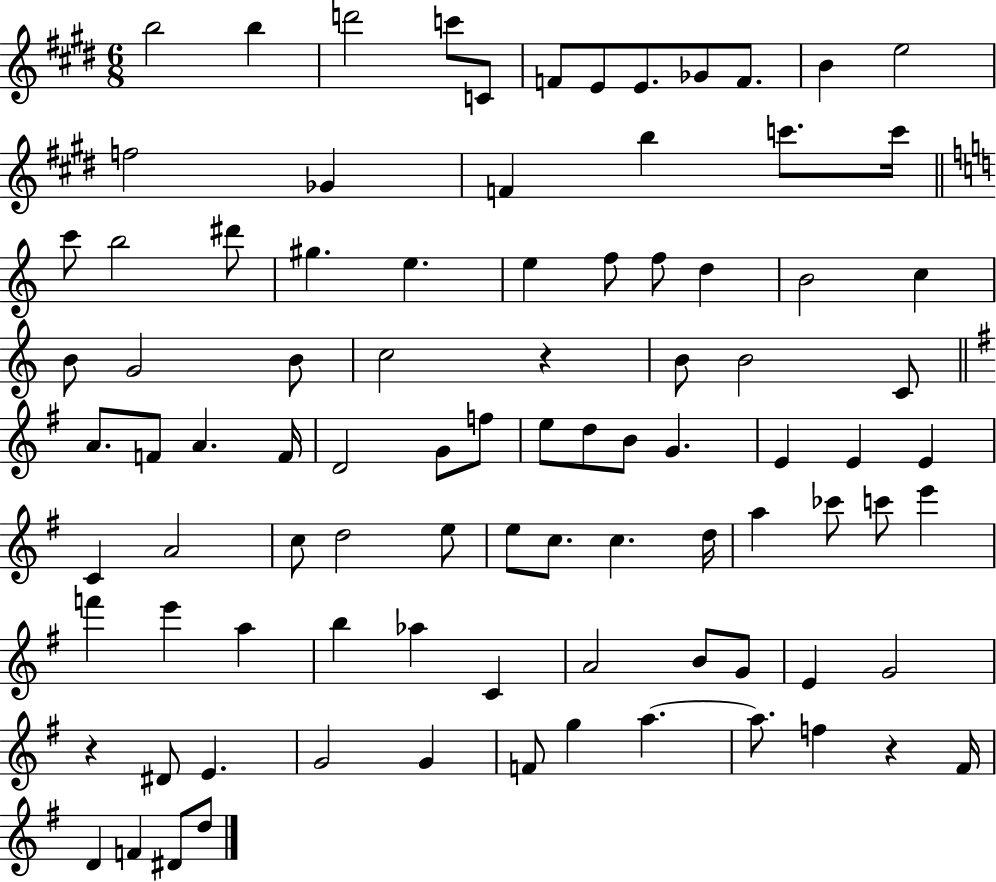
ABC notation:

X:1
T:
M:6/8
L:1/8
K:E
b4 b2 | =d'4 =c' =C | =F E E3/2 _G =F3/2 | B2 e4 |
=f4 _G2 | =F2 b2 =c'3/2 =c'/2 ||
K:C
c' b4 ^d' | ^g3 e3 | e2 f f d2 | B4 c2 |
B G4 B | c4 z2 | B B4 C ||
K:Em
A3/2 =F A3 =F/2 | D4 G =f | e d B G3 | E2 E2 E2 |
C2 A4 | c d4 e | e c3/2 c3 d/2 | a2 _c' =c' e'2 |
=f'2 e'2 a2 | b2 _a2 C2 | A4 B G | E2 G4 |
z2 ^D E3 | G4 G2 | =F g2 a3- | a3/2 =f2 z2 ^F/2 |
D2 =F2 ^D =d |]